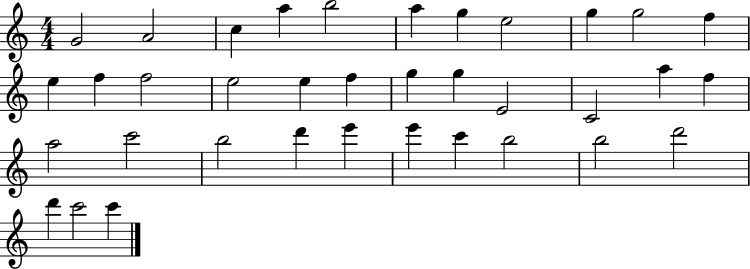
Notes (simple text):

G4/h A4/h C5/q A5/q B5/h A5/q G5/q E5/h G5/q G5/h F5/q E5/q F5/q F5/h E5/h E5/q F5/q G5/q G5/q E4/h C4/h A5/q F5/q A5/h C6/h B5/h D6/q E6/q E6/q C6/q B5/h B5/h D6/h D6/q C6/h C6/q